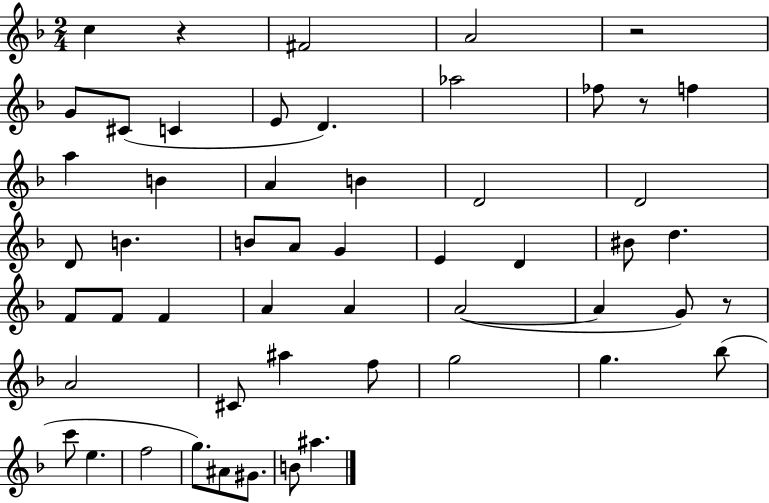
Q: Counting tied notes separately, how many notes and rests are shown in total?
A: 53